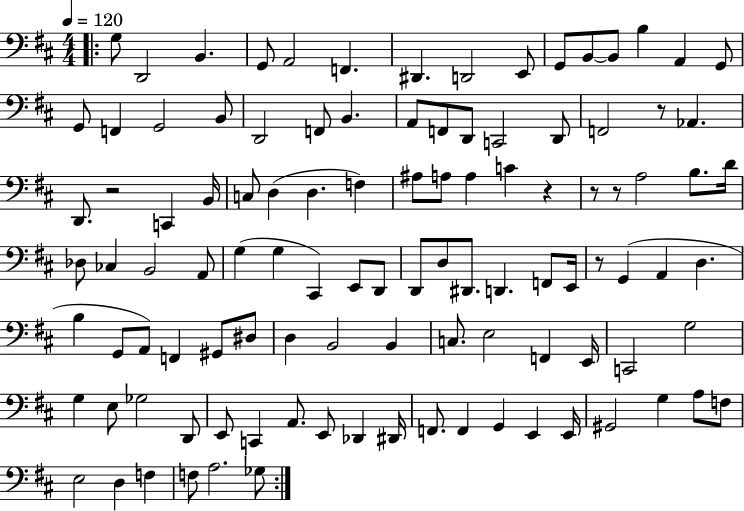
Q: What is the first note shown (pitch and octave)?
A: G3